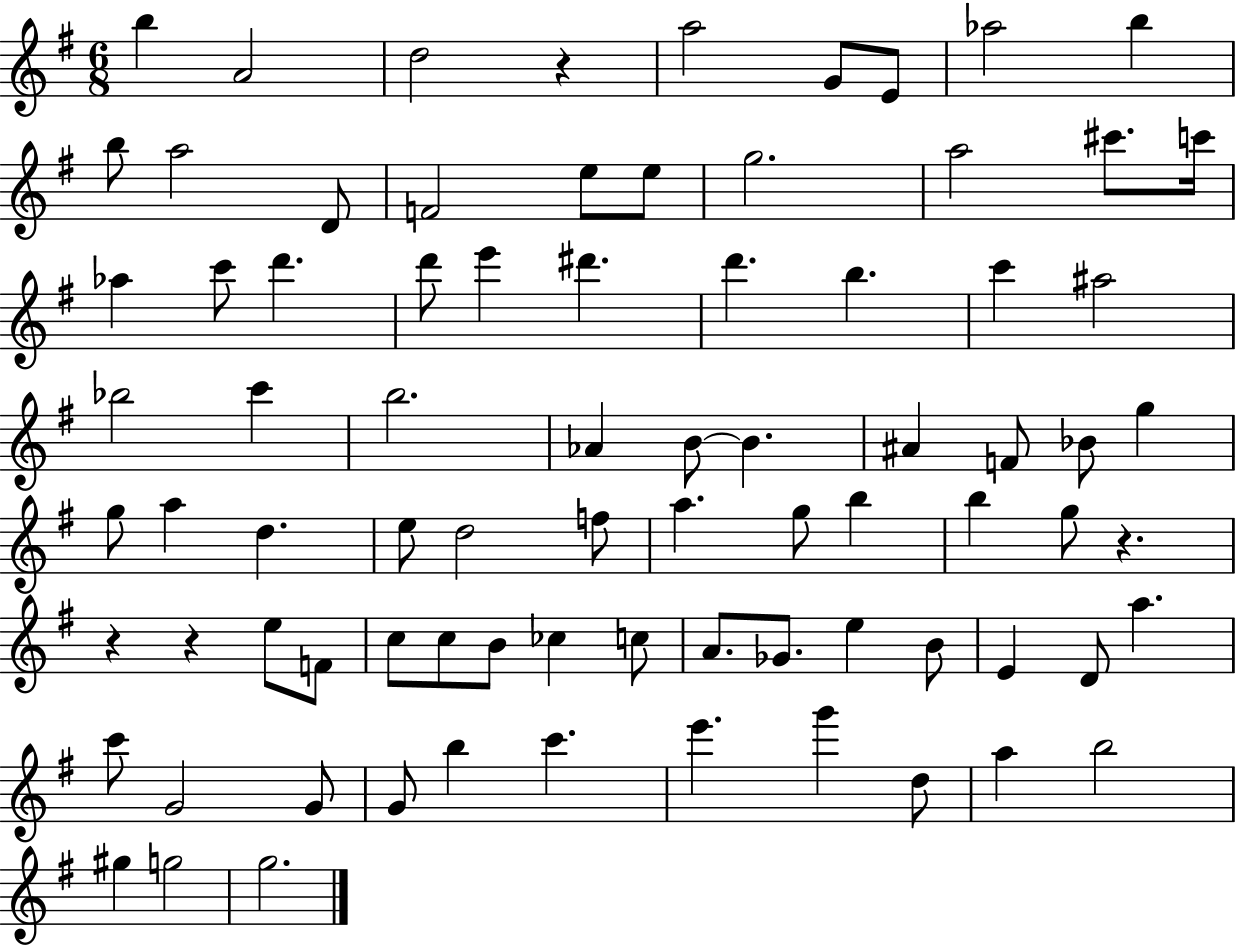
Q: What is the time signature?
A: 6/8